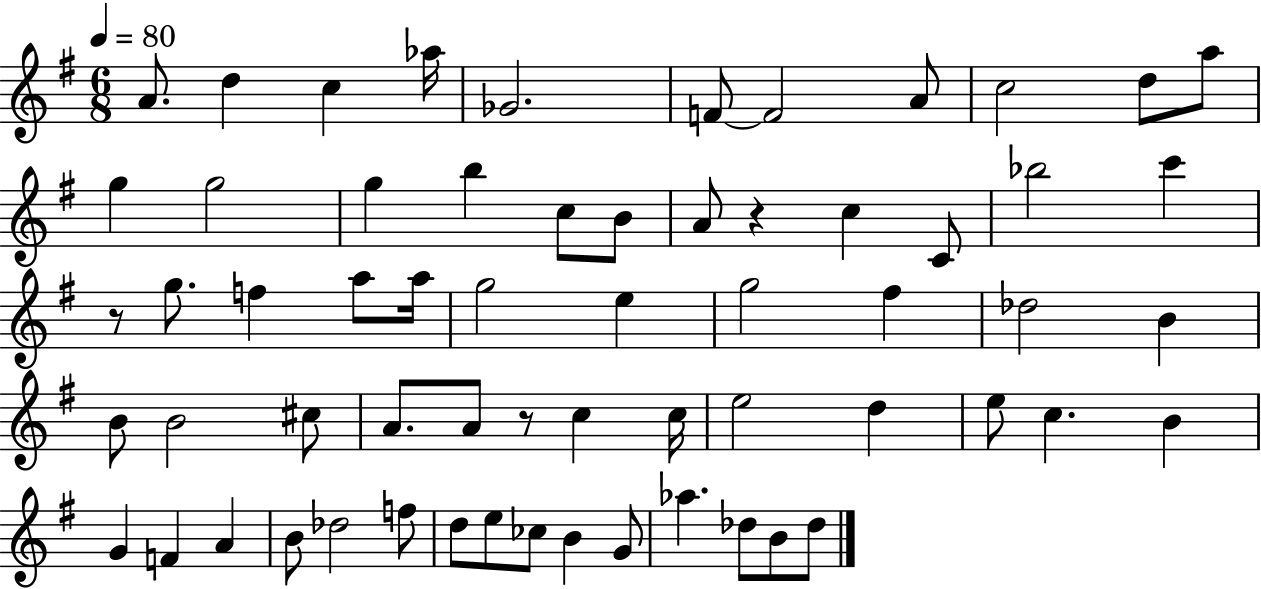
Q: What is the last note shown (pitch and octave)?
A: Db5